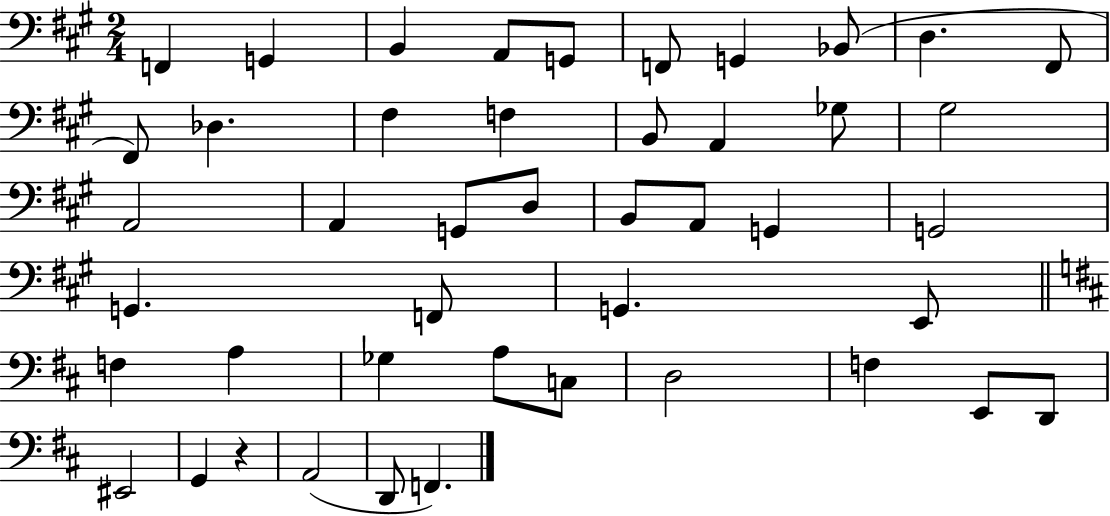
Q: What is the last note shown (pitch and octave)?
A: F2